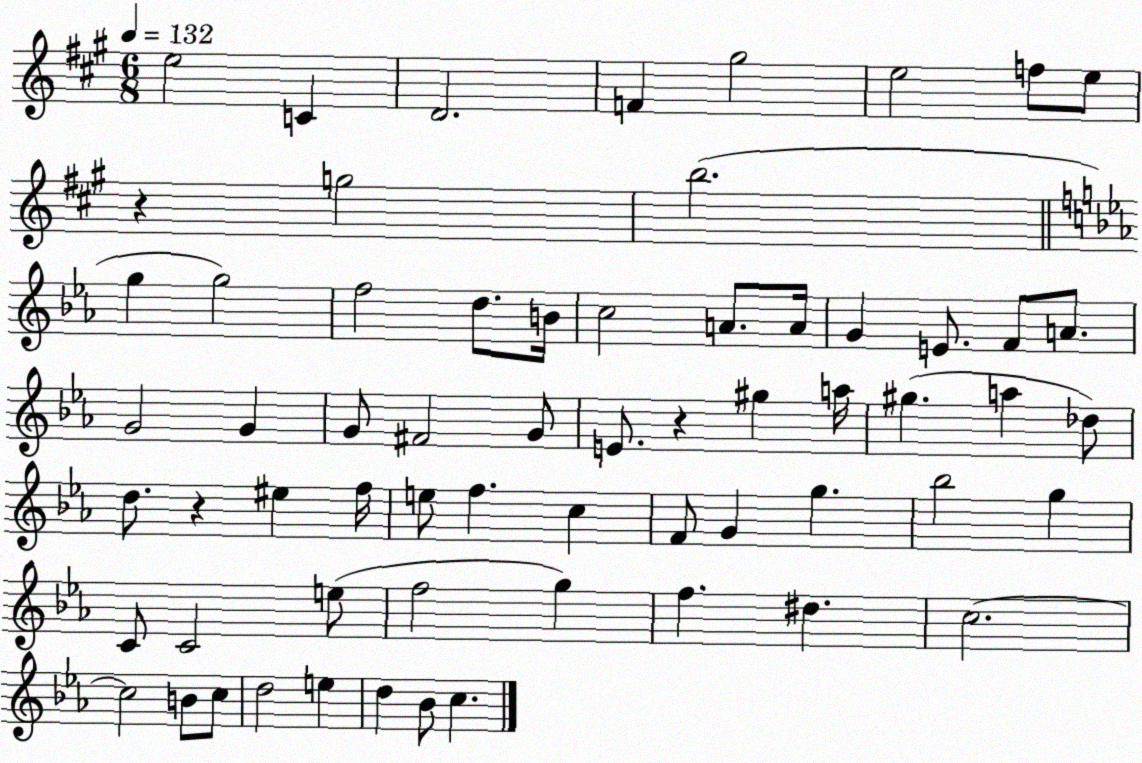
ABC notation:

X:1
T:
M:6/8
L:1/8
Q:1/4=132
K:A
e4 =C2 | D6 | =F2 g4 | e4 =f e |
z2 =g4 | (b6 ||
K:Eb
g2 g4) | f4 d3/2 =B/2 | c4 =A3/2 =A/2 | G2 =E3/2 F =A3/2 |
G4 G2 | G ^F4 G | =E3/2 z2 ^g2 =a/2 | (^g3 =a2 _d) |
d3/2 z2 ^e2 f/2 | =e f3 c2 | F G2 g3 | b4 g2 |
C C4 (=e | f4 g2) | f3 ^d3 | c6- |
c4 =B c | d4 =e2 | d2 B c3 |]